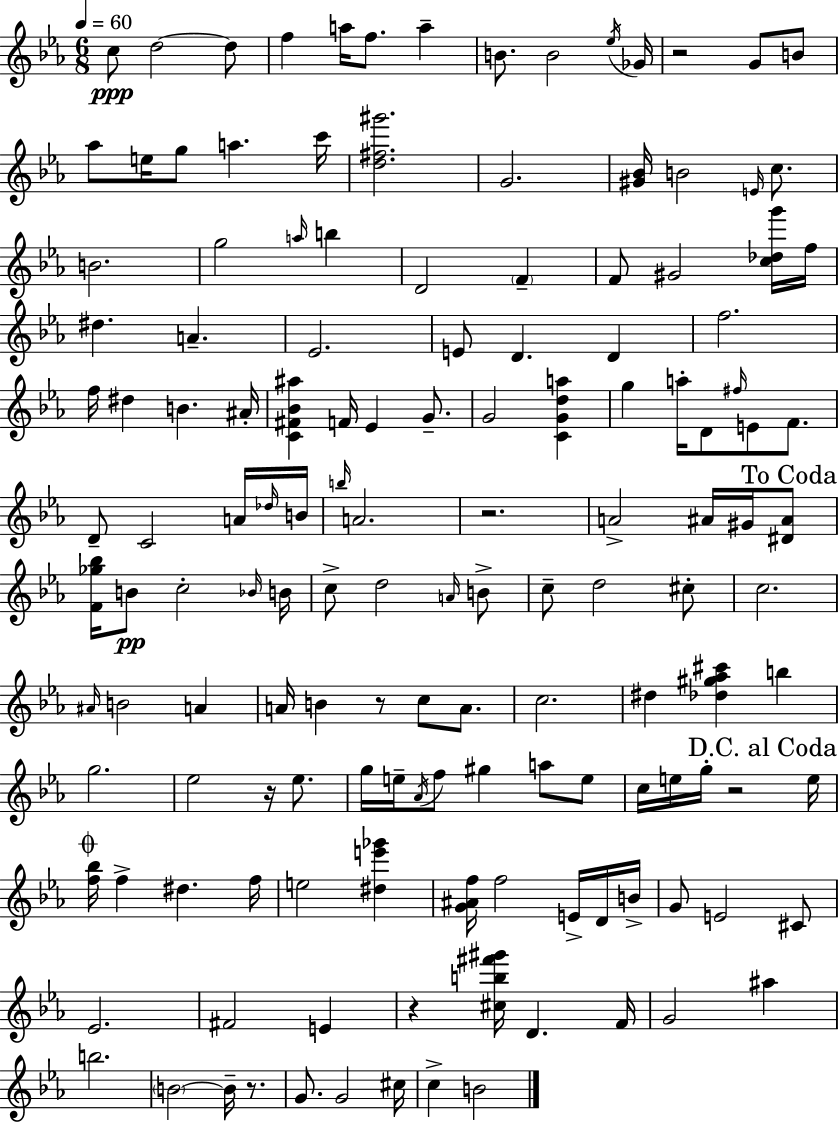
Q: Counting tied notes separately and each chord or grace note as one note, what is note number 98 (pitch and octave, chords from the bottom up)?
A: Ab4